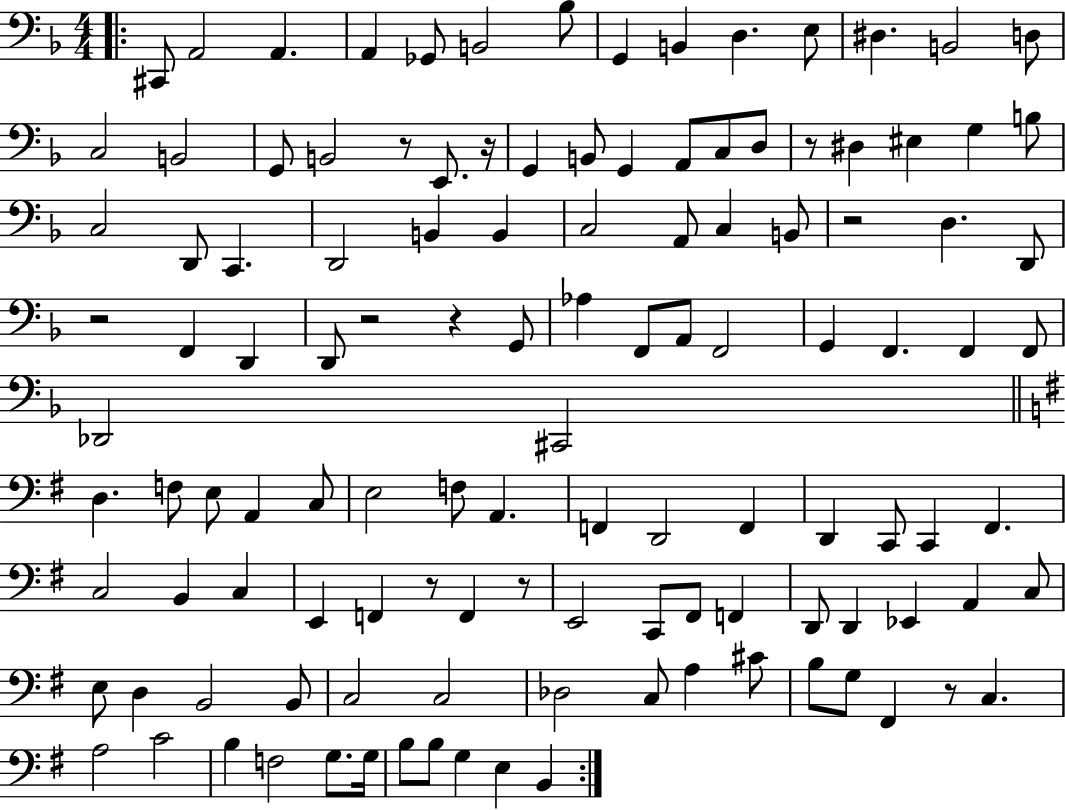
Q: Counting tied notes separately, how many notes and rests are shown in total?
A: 120